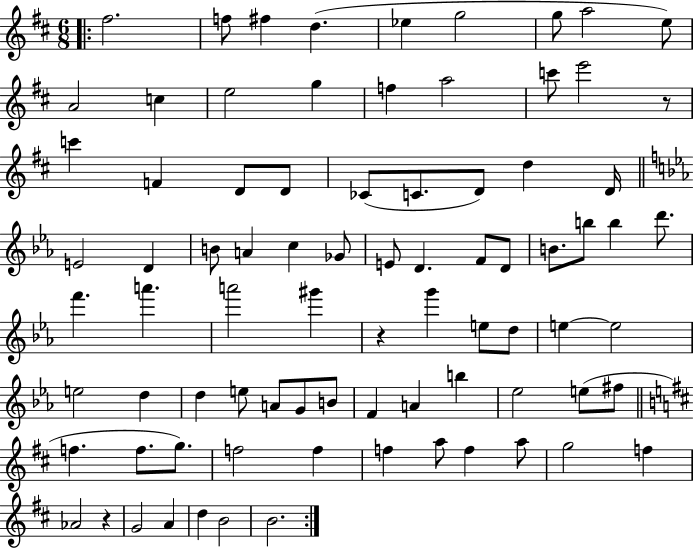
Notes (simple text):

F#5/h. F5/e F#5/q D5/q. Eb5/q G5/h G5/e A5/h E5/e A4/h C5/q E5/h G5/q F5/q A5/h C6/e E6/h R/e C6/q F4/q D4/e D4/e Cb4/e C4/e. D4/e D5/q D4/s E4/h D4/q B4/e A4/q C5/q Gb4/e E4/e D4/q. F4/e D4/e B4/e. B5/e B5/q D6/e. F6/q. A6/q. A6/h G#6/q R/q G6/q E5/e D5/e E5/q E5/h E5/h D5/q D5/q E5/e A4/e G4/e B4/e F4/q A4/q B5/q Eb5/h E5/e F#5/e F5/q. F5/e. G5/e. F5/h F5/q F5/q A5/e F5/q A5/e G5/h F5/q Ab4/h R/q G4/h A4/q D5/q B4/h B4/h.